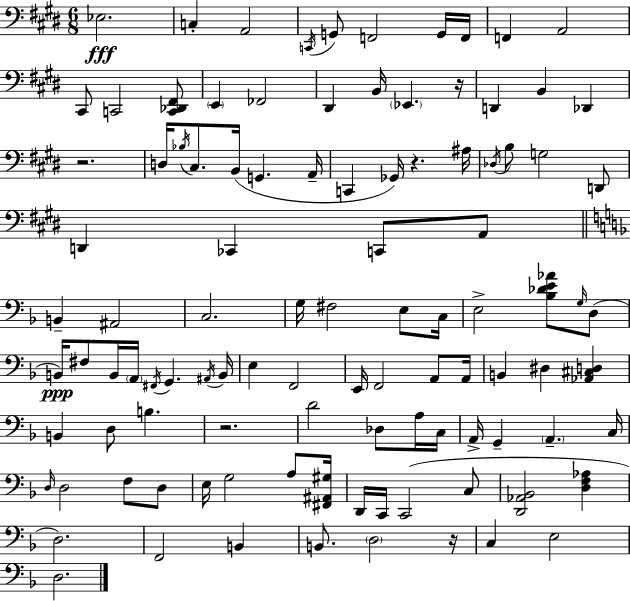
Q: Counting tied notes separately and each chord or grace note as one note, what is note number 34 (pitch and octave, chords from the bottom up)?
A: D2